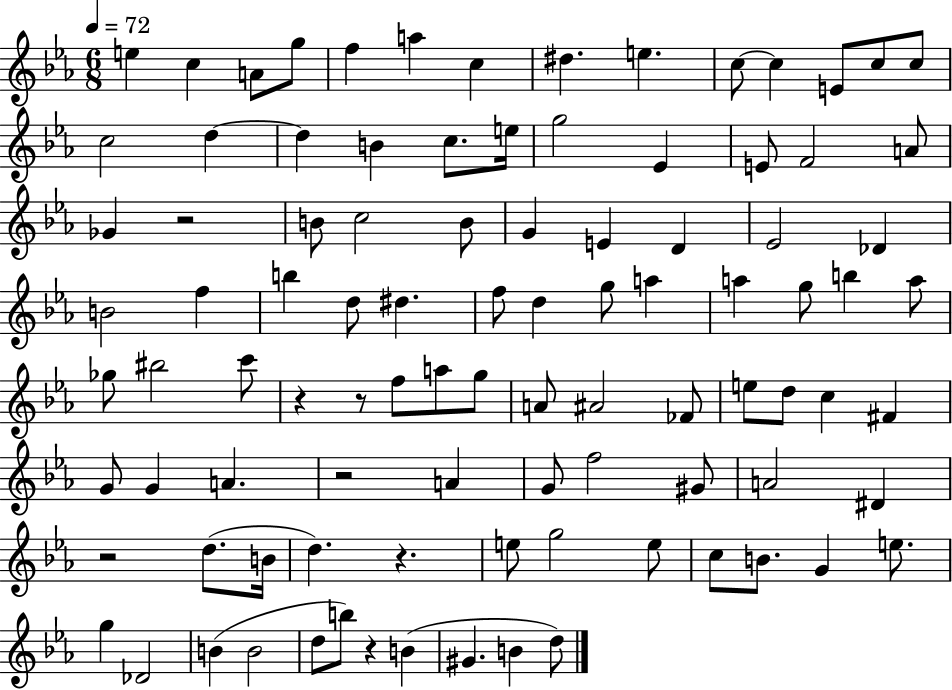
{
  \clef treble
  \numericTimeSignature
  \time 6/8
  \key ees \major
  \tempo 4 = 72
  e''4 c''4 a'8 g''8 | f''4 a''4 c''4 | dis''4. e''4. | c''8~ c''4 e'8 c''8 c''8 | \break c''2 d''4~ | d''4 b'4 c''8. e''16 | g''2 ees'4 | e'8 f'2 a'8 | \break ges'4 r2 | b'8 c''2 b'8 | g'4 e'4 d'4 | ees'2 des'4 | \break b'2 f''4 | b''4 d''8 dis''4. | f''8 d''4 g''8 a''4 | a''4 g''8 b''4 a''8 | \break ges''8 bis''2 c'''8 | r4 r8 f''8 a''8 g''8 | a'8 ais'2 fes'8 | e''8 d''8 c''4 fis'4 | \break g'8 g'4 a'4. | r2 a'4 | g'8 f''2 gis'8 | a'2 dis'4 | \break r2 d''8.( b'16 | d''4.) r4. | e''8 g''2 e''8 | c''8 b'8. g'4 e''8. | \break g''4 des'2 | b'4( b'2 | d''8 b''8) r4 b'4( | gis'4. b'4 d''8) | \break \bar "|."
}